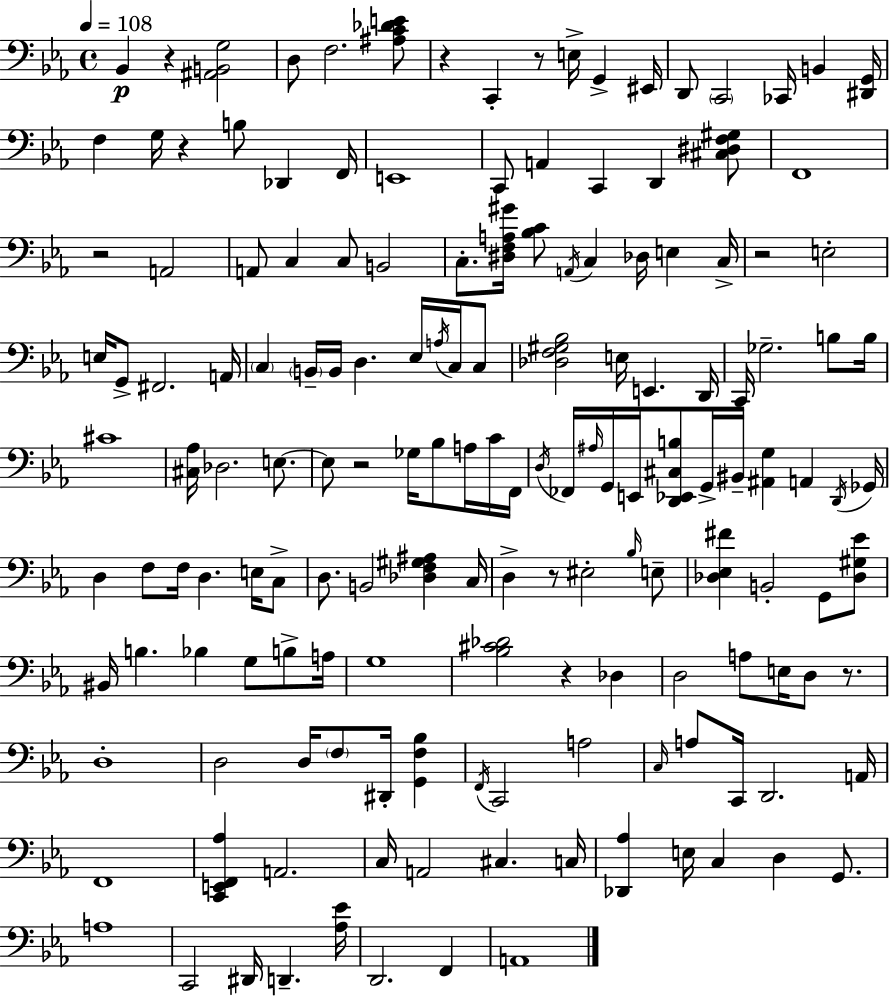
{
  \clef bass
  \time 4/4
  \defaultTimeSignature
  \key ees \major
  \tempo 4 = 108
  bes,4\p r4 <ais, b, g>2 | d8 f2. <ais c' des' e'>8 | r4 c,4-. r8 e16-> g,4-> eis,16 | d,8 \parenthesize c,2 ces,16 b,4 <dis, g,>16 | \break f4 g16 r4 b8 des,4 f,16 | e,1 | c,8 a,4 c,4 d,4 <cis dis f gis>8 | f,1 | \break r2 a,2 | a,8 c4 c8 b,2 | c8.-. <dis f a gis'>16 <bes c'>8 \acciaccatura { a,16 } c4 des16 e4 c16-> | r2 e2-. | \break e16 g,8-> fis,2. a,16 | \parenthesize c4 \parenthesize b,16-- b,16 d4. ees16 \acciaccatura { a16 } c16 c8 | <des f gis bes>2 e16 e,4. d,16 | c,16 ges2.-- b8 b16 | \break cis'1 | <cis aes>16 des2. e8.~ | e8 r2 ges16 bes8 a16 c'16 f,16 | \acciaccatura { d16 } fes,16 \grace { ais16 } g,16 e,16 <d, ees, cis b>8 g,16-> bis,16-- <ais, g>4 a,4 \acciaccatura { d,16 } ges,16 | \break d4 f8 f16 d4. e16 c8-> | d8. b,2 <des f gis ais>4 c16 | d4-> r8 eis2-. \grace { bes16 } e8-- | <des ees fis'>4 b,2-. g,8 <des gis ees'>8 | \break bis,16 b4. bes4 g8 b8-> a16 | g1 | <bes cis' des'>2 r4 des4 | d2 a8 e16 d8 r8. | \break d1-. | d2 d16 \parenthesize f8 dis,16-. <g, f bes>4 | \acciaccatura { f,16 } c,2 a2 | \grace { c16 } a8 c,16 d,2. a,16 | \break f,1 | <c, e, f, aes>4 a,2. | c16 a,2 cis4. c16 | <des, aes>4 e16 c4 d4 g,8. | \break a1 | c,2 dis,16 d,4.-- <aes ees'>16 | d,2. f,4 | a,1 | \break \bar "|."
}